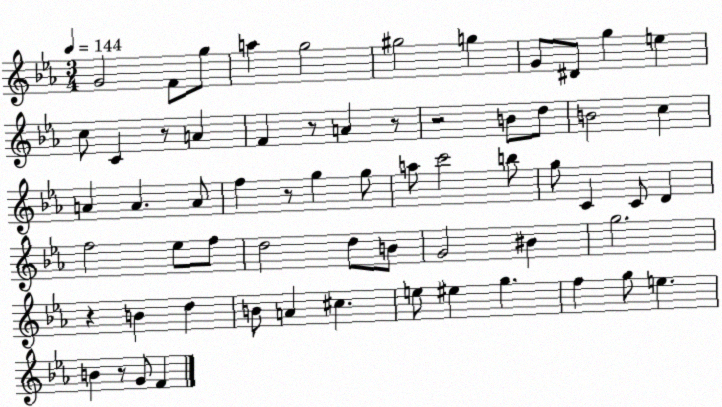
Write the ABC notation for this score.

X:1
T:
M:3/4
L:1/8
Q:1/4=144
K:Eb
G4 F g | =a2 g4 | ^g4 =g2 | G ^D g2 =e2 |
c C2 z =A2 | F2 z =A2 z | z4 =B d | =B4 c2 |
=A2 =A3 =A | f2 z g2 g | =a c'4 =b | g C2 C D2 |
f4 e f | d4 d =B | G4 ^B2 | g6 |
z2 =B2 d2 | =B =A2 ^c3 | =e ^e2 g3 | f2 g =e3 |
=B2 z G F2 |]